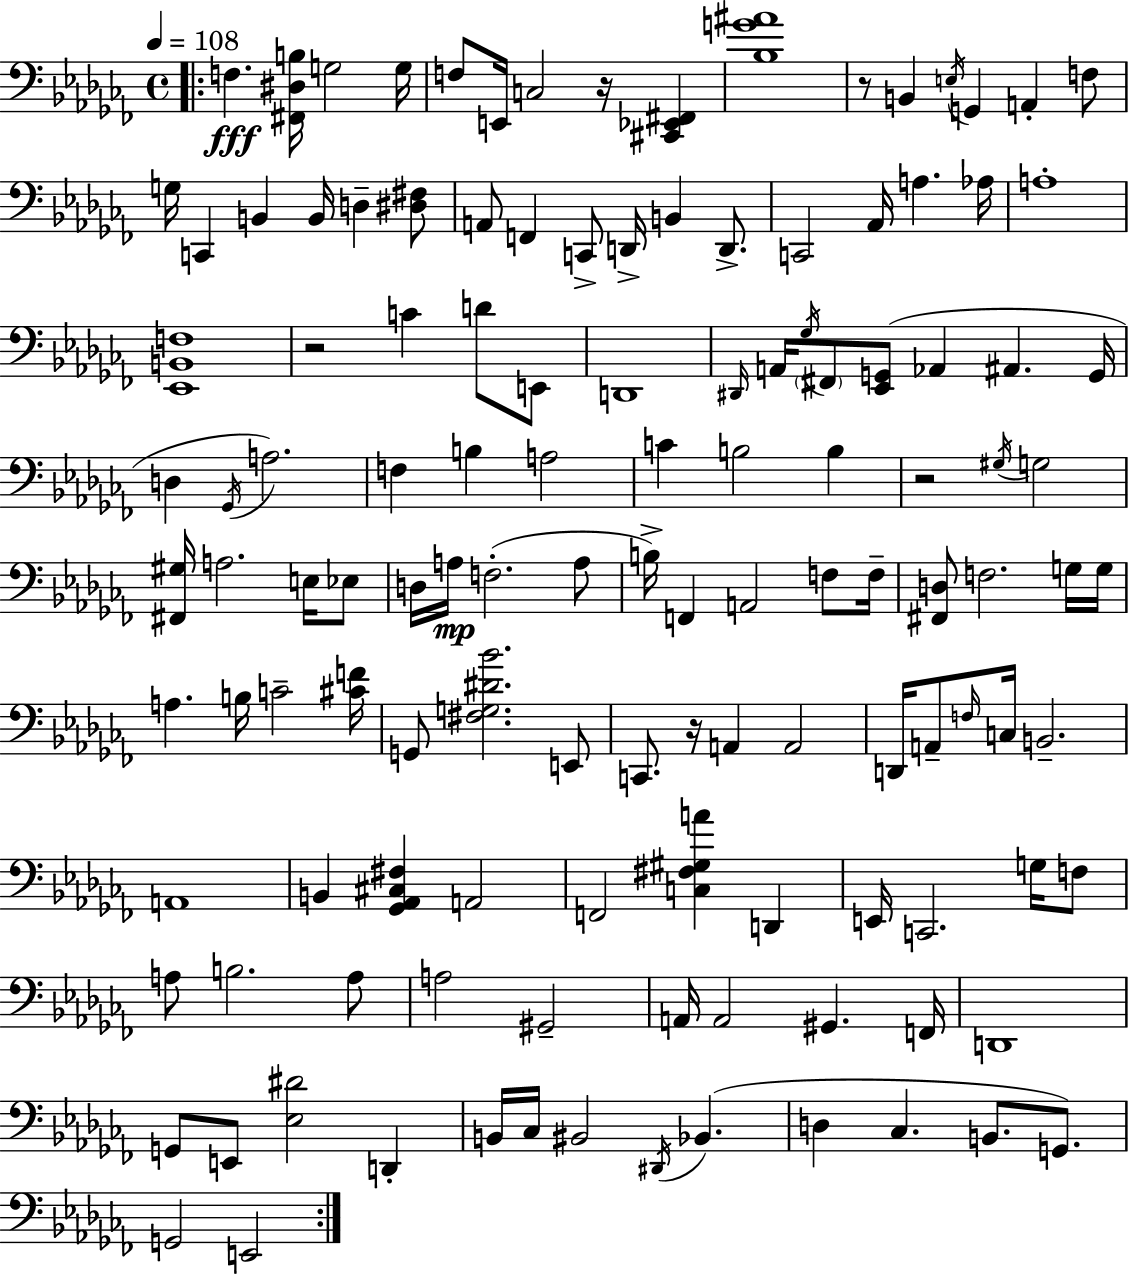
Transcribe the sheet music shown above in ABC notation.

X:1
T:
M:C
L:1/8
Q:1/4=108
K:Abm clef=bass
|: !fff!=F,3 [^F,,^D,=B,]/2 =G,4 =G,/2 | =F, =E,,/2 =C,4 z/2 [^C,,_E,,^F,,]2 | [B,=G^A]8 | z =B,,2 {/=E,/2} =G,,2 .=A,,2 =F, |
=G,/2 =C,,2 =B,,2 =B,,/2 !tenuto!=D,2 [^D,^F,] | =A,, =F,,2 !accent!=C,, !accent!=D,,/2 =B,,2 !accent!=D,,3/2 | =C,,4 A,,/2 =A,3 _A,/2 | .=A,8 |
[E,,=B,,=F,]8 | z4 =C2 =D =E,, | =D,,8 | {^D,,/2} =A,,/2 {/G,/2} ^F,, ([E,,=G,,] _A,,2 ^A,,3 =G,,/2 |
=D,2 {/G,,/2} =A,6) | =F,2 =B,2 =A,4 | =C2 =B,4 =B,2 | z4 {/^G,/2} =G,4 |
[^F,,^G,]/2 =A,6 =E,/2 _E, | =D,/2 !mp!=A,/2 (.=F,6 =A, | !accent!=B,/2) =F,,2 =A,,4 =F, !tenuto!=F,/2 | [^F,,=D,] =F,6 =G,/2 =G,/2 |
=A,3 =B,/2 !tenuto!=C4 [^C=F]/2 | =G,, [^F,=G,^DB]6 =E,, | =C,,3/2 z/2 =A,,2 =A,,4 | =D,,/2 !tenuto!=A,, {=F,/2} =C,/2 !tenuto!=B,,6 |
=A,,8 | =B,,2 [G,,A,,^C,^F,]2 =A,,4 | =F,,4 [=C,^F,^G,=A]2 =D,,2 | =E,,/2 =C,,6 =G,/2 =F, |
=A, =B,6 =A, | =A,4 !tenuto!^G,,4 | =A,,/2 =A,,4 ^G,,3 =F,,/2 | =D,,8 |
=G,, =E,, [_E,^D]4 .=D,,2 | =B,,/2 C,/2 ^B,,4 {/^D,,/2} (_B,,3 | =D,2 C,3 =B,,3/2 =G,,3/2) | =G,,4 =E,,4 :|